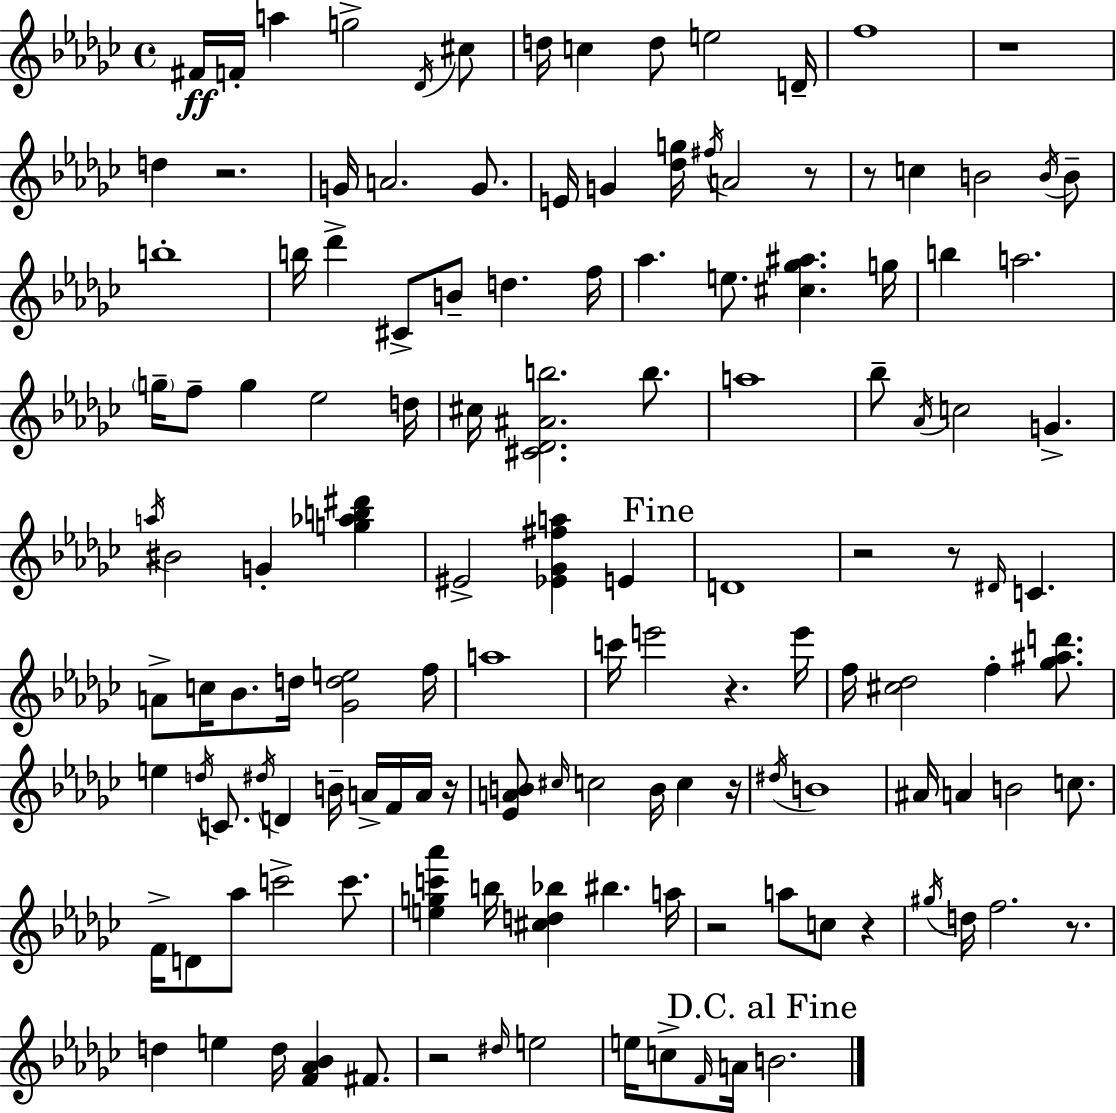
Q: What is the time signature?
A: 4/4